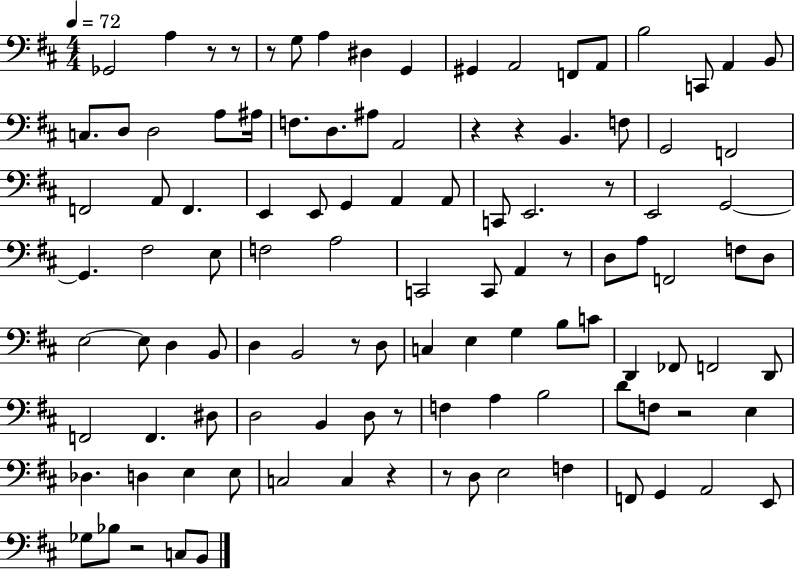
Gb2/h A3/q R/e R/e R/e G3/e A3/q D#3/q G2/q G#2/q A2/h F2/e A2/e B3/h C2/e A2/q B2/e C3/e. D3/e D3/h A3/e A#3/s F3/e. D3/e. A#3/e A2/h R/q R/q B2/q. F3/e G2/h F2/h F2/h A2/e F2/q. E2/q E2/e G2/q A2/q A2/e C2/e E2/h. R/e E2/h G2/h G2/q. F#3/h E3/e F3/h A3/h C2/h C2/e A2/q R/e D3/e A3/e F2/h F3/e D3/e E3/h E3/e D3/q B2/e D3/q B2/h R/e D3/e C3/q E3/q G3/q B3/e C4/e D2/q Fb2/e F2/h D2/e F2/h F2/q. D#3/e D3/h B2/q D3/e R/e F3/q A3/q B3/h D4/e F3/e R/h E3/q Db3/q. D3/q E3/q E3/e C3/h C3/q R/q R/e D3/e E3/h F3/q F2/e G2/q A2/h E2/e Gb3/e Bb3/e R/h C3/e B2/e